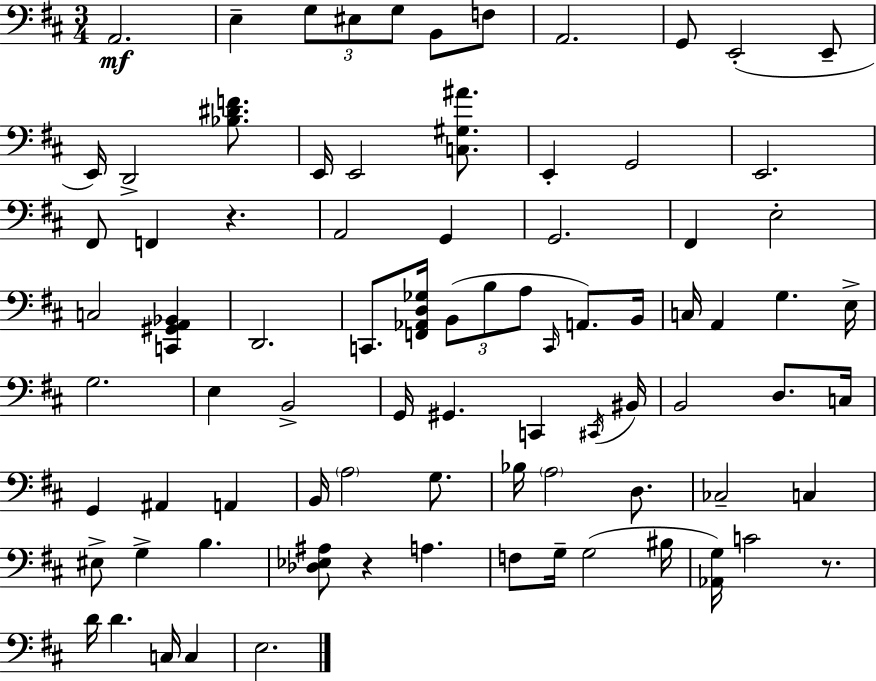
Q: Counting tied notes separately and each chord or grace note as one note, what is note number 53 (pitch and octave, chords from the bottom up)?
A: C3